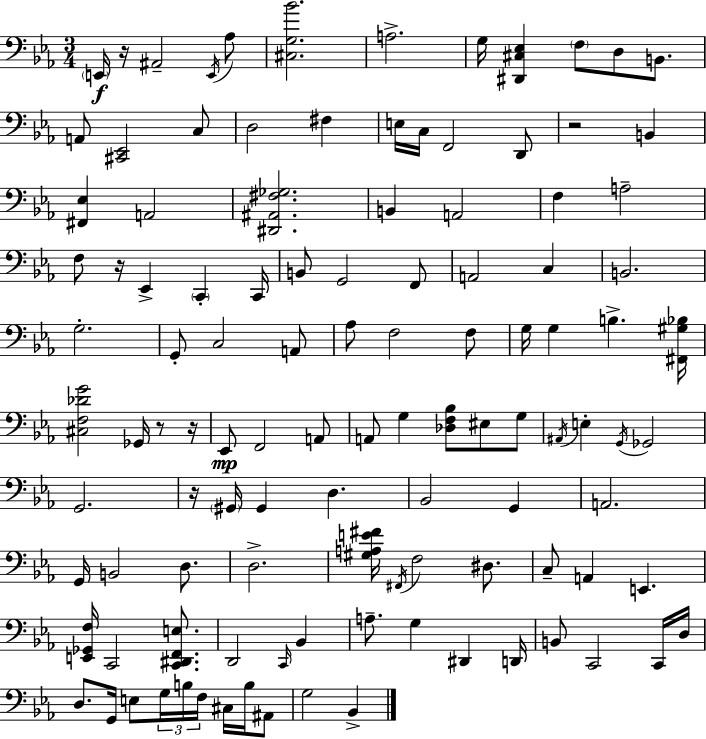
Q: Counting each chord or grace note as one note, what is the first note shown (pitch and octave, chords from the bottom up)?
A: E2